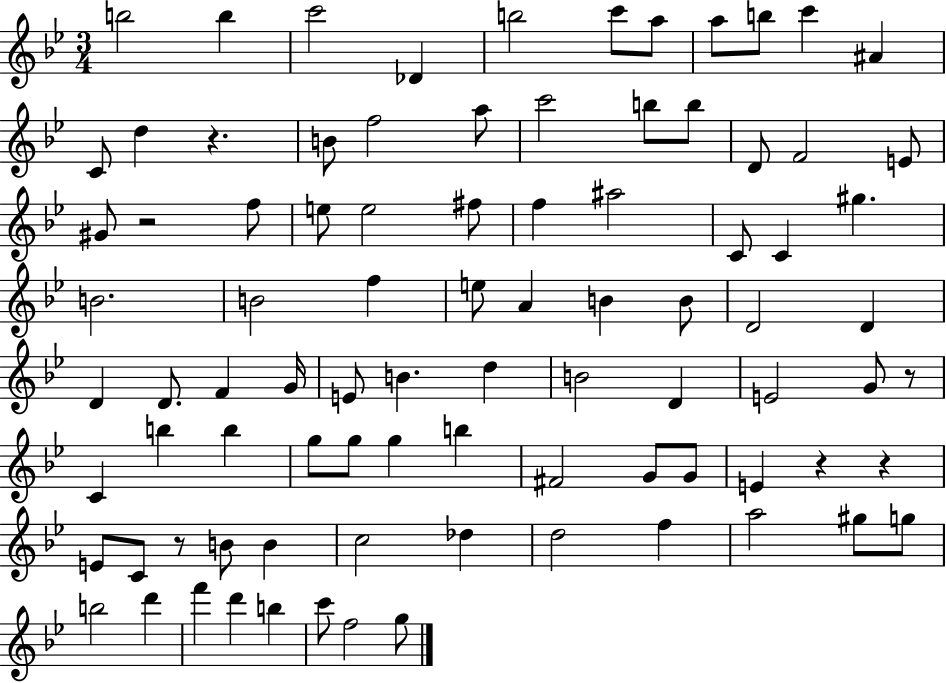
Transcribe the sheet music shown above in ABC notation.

X:1
T:
M:3/4
L:1/8
K:Bb
=b4 =b2 | c'4 _D2 | =b4 c' a | a =b c'2 ^A2 |
C d2 z3 | =B f4 a | c'4 =b =b | D F4 =E |
^G z4 f | =e =e4 ^f | f2 ^a4 | C C2 ^g3 |
=B6 | =B4 f2 | =e A2 =B2 =B | D4 D2 |
D2 D3/2 F2 G/2 | =E =B3 d2 | =B4 D2 | =E4 G z |
C2 =b2 =b2 | g g g2 =b2 | ^F4 G G | =E2 z2 z2 |
=E C z =B =B2 | c4 _d2 | d4 f2 | a4 ^g =g |
=b4 d'2 | f'2 d'2 =b2 | c' f4 g |]